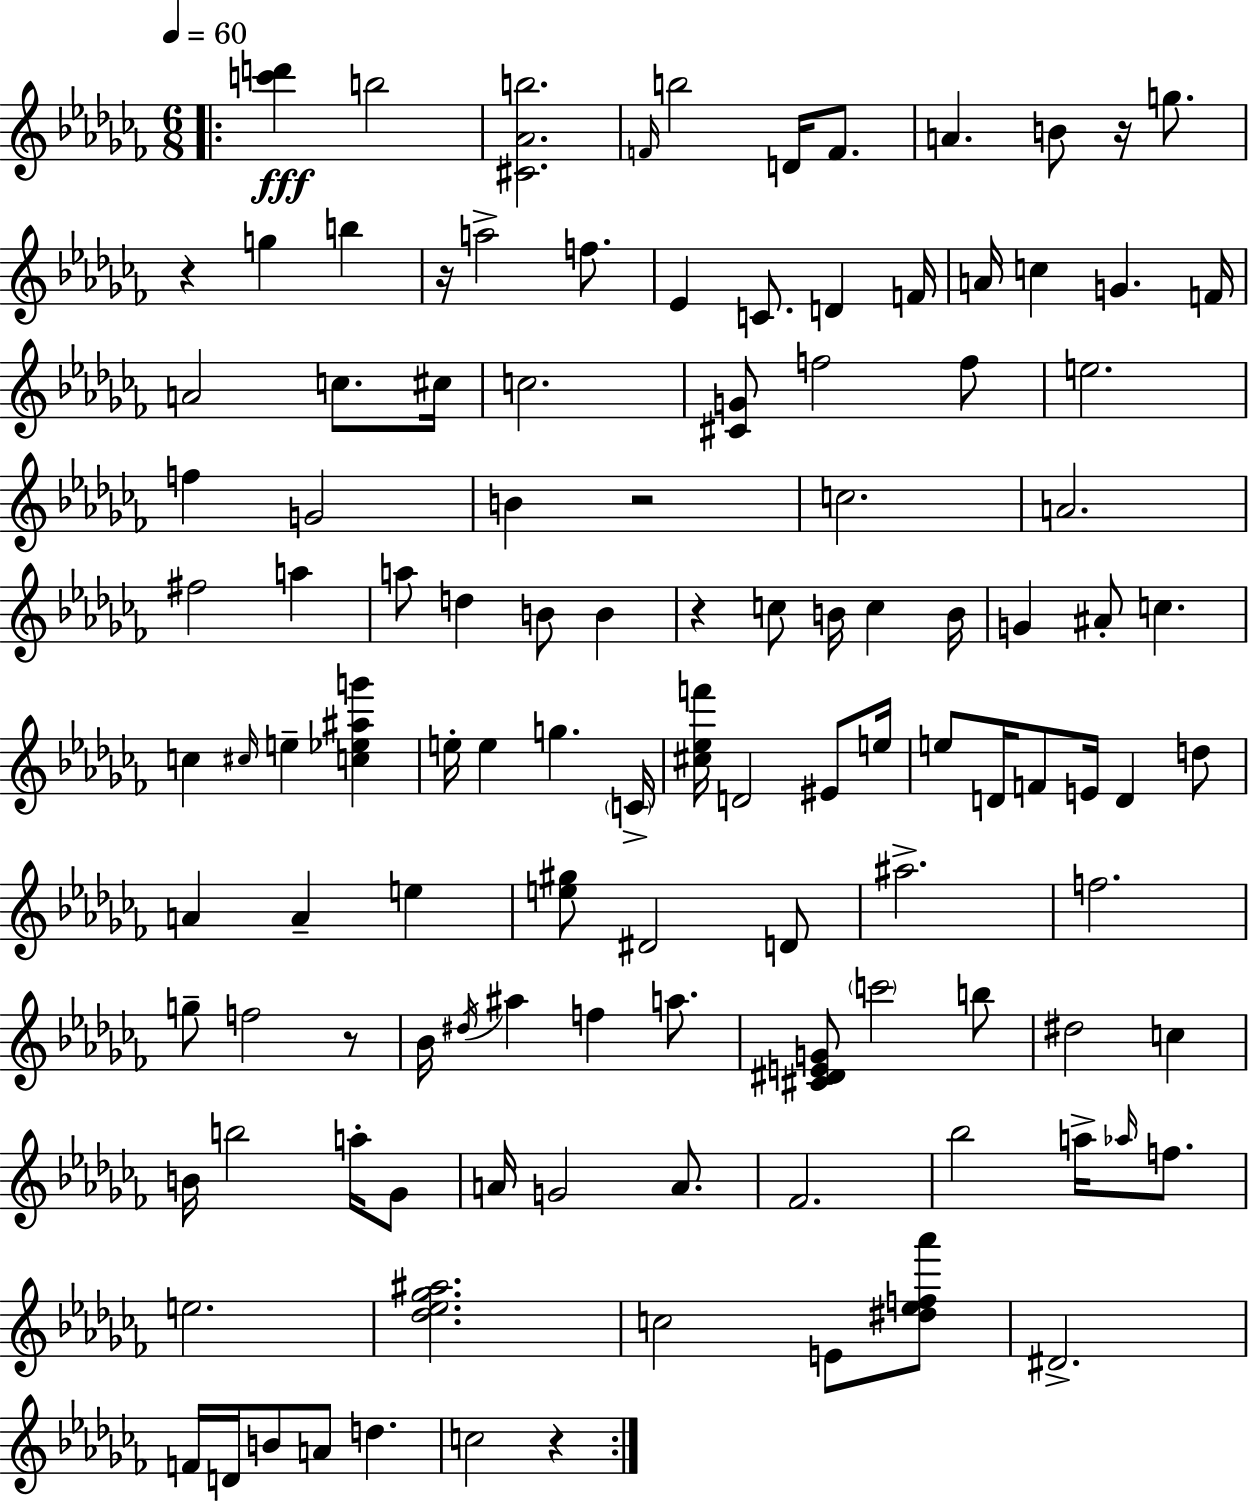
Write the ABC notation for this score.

X:1
T:
M:6/8
L:1/8
Q:1/4=60
K:Abm
|: !fff![=c'=d']2 =b4 | [^CA=b]6 | {=F/2} =b4 =D/2 =F3/2 | =A3 =B z/2 =g3/2 |
z2 =g2 =b2 | z/2 !accent!=a4 =f3/2 | E2 =C3/2 =D2 =F/2 | =A/2 =c2 =G3 =F/2 |
=A4 =c3/2 ^c/2 | =c6 | [^C=G] =f4 =f | =e6 |
=f2 =G4 | =B2 z4 | =c6 | =A6 |
^f4 =a2 | =a =d2 =B =B2 | z2 =c =B/2 =c2 =B/2 | =G2 .^A =c3 |
=c2 {^c/2} !tenuto!=e2 [=c_e^a=g']2 | .=e/2 =e2 =g3 !accent!=C/2 | [^ce=f']/2 =D4 ^E =e/2 | =e =D/2 =F =E/2 =D2 =d |
=A2 !tenuto!=A2 =e2 | [=e^g] ^D4 =D | !accent!^a6 | =f6 |
!tenuto!=g =f4 z | B/2 {/^d/2} ^a2 =f2 =a3/2 | [^C^D=E=G] =c'4 =b | ^d4 =c2 |
=B/2 =b4 .=a/2 G | =A/2 =G4 =A3/2 | F6 | b4 !accent!=a/2 {_a/2} =f3/2 |
=e6 | [deg^a]6 | =c4 =E [^d_e=fa'] | !accent!^D6 |
=F/2 =D/2 =B =A =d3 | =c4 z2 :|